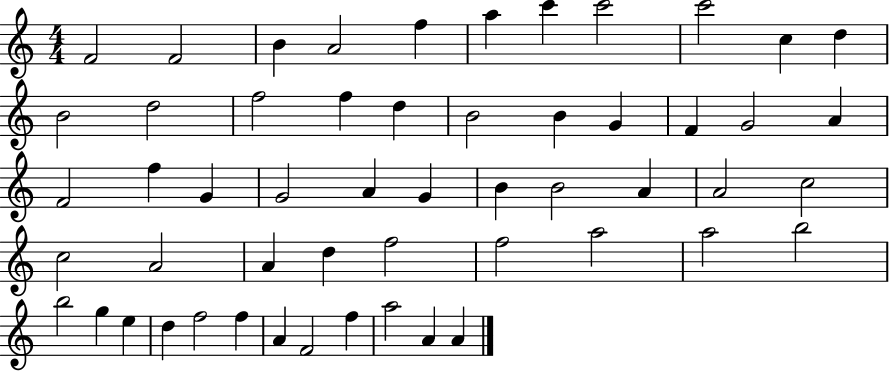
F4/h F4/h B4/q A4/h F5/q A5/q C6/q C6/h C6/h C5/q D5/q B4/h D5/h F5/h F5/q D5/q B4/h B4/q G4/q F4/q G4/h A4/q F4/h F5/q G4/q G4/h A4/q G4/q B4/q B4/h A4/q A4/h C5/h C5/h A4/h A4/q D5/q F5/h F5/h A5/h A5/h B5/h B5/h G5/q E5/q D5/q F5/h F5/q A4/q F4/h F5/q A5/h A4/q A4/q